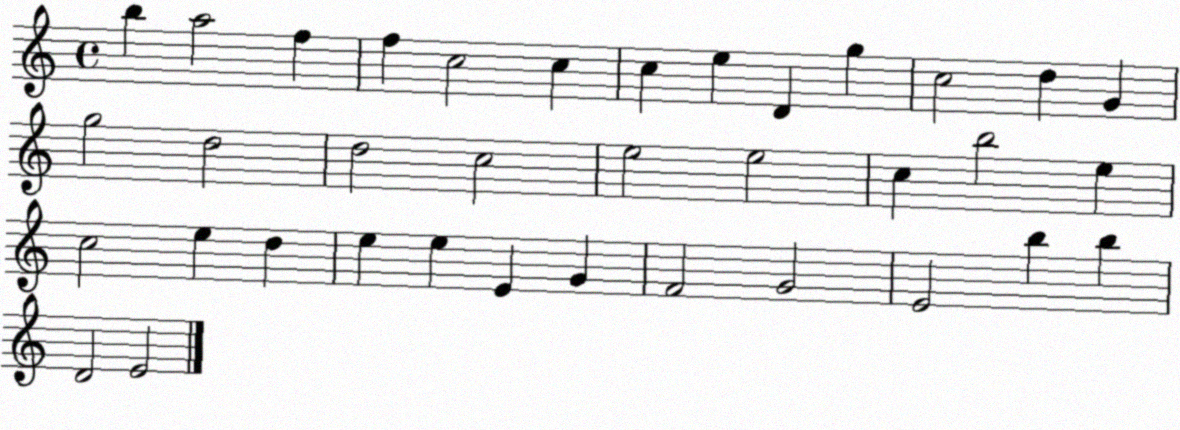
X:1
T:
M:C
L:1/8
K:C
b2 a4 f2 | f2 c4 c2 | c2 e2 D2 g2 | c4 d2 G2 |
g4 d4 | d4 c4 | e4 e4 | c2 b4 e2 |
c4 e2 d2 | e2 e2 E2 G2 | F4 G4 | E4 b2 b2 |
D4 E4 |]